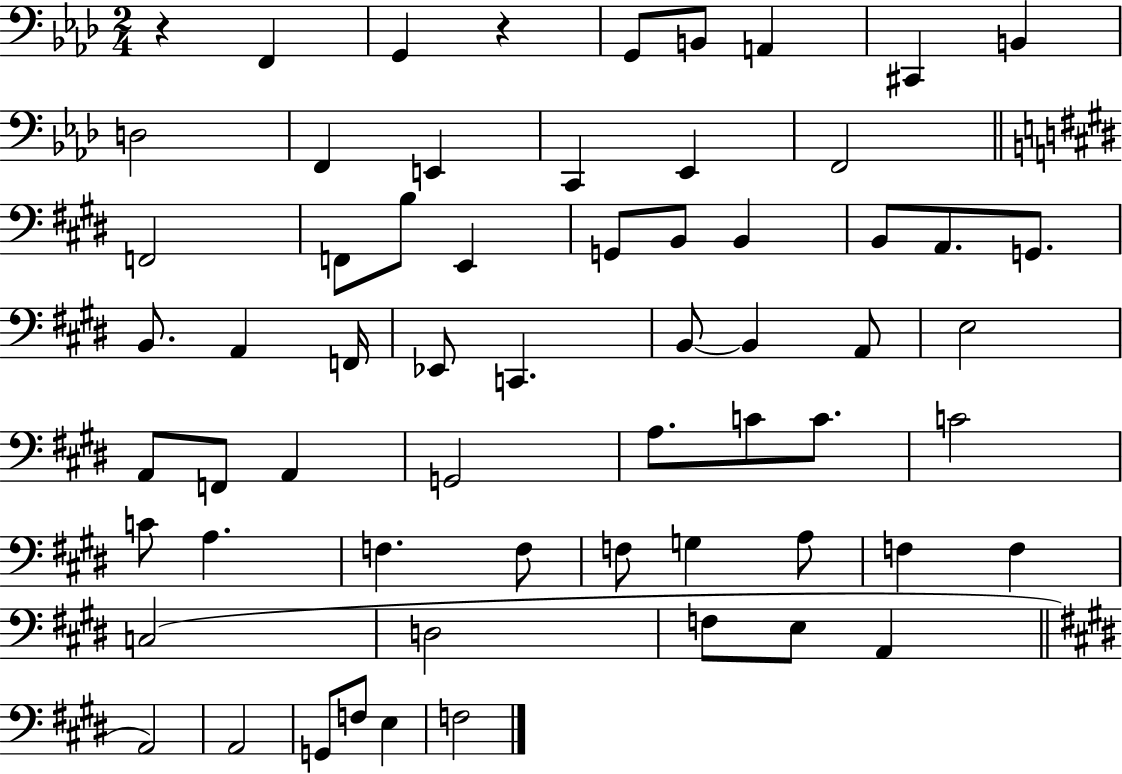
R/q F2/q G2/q R/q G2/e B2/e A2/q C#2/q B2/q D3/h F2/q E2/q C2/q Eb2/q F2/h F2/h F2/e B3/e E2/q G2/e B2/e B2/q B2/e A2/e. G2/e. B2/e. A2/q F2/s Eb2/e C2/q. B2/e B2/q A2/e E3/h A2/e F2/e A2/q G2/h A3/e. C4/e C4/e. C4/h C4/e A3/q. F3/q. F3/e F3/e G3/q A3/e F3/q F3/q C3/h D3/h F3/e E3/e A2/q A2/h A2/h G2/e F3/e E3/q F3/h